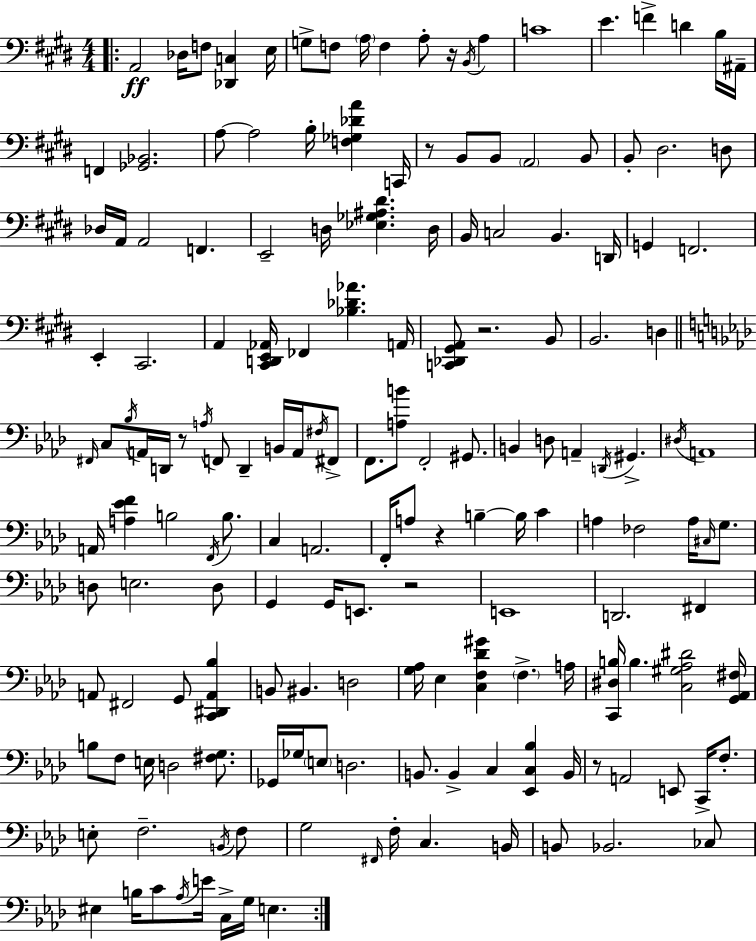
{
  \clef bass
  \numericTimeSignature
  \time 4/4
  \key e \major
  \repeat volta 2 { \bar ".|:" a,2\ff des16 f8 <des, c>4 e16 | g8-> f8 \parenthesize a16 f4 a8-. r16 \acciaccatura { b,16 } a4 | c'1 | e'4. f'4-> d'4 b16 ais,16-- | \break f,4 <ges, bes,>2. | a8~ a2 b16-. <f ges des' a'>4 c,16 | r8 b,8 b,8 \parenthesize a,2 b,8 | b,8-. dis2. d8 | \break des16 a,16 a,2 f,4. | e,2-- d16 <ees ges ais dis'>4. d16 | b,16 c2 b,4. d,16 | g,4 f,2. | \break e,4-. cis,2. | a,4 <cis, d, e, aes,>16 fes,4 <bes des' aes'>4. a,16 | <c, des, gis, a,>8 r2. b,8 | b,2. d4 | \break \bar "||" \break \key f \minor \grace { fis,16 } c8 \acciaccatura { bes16 } a,16 d,16 r8 \acciaccatura { a16 } f,8 d,4-- b,16 a,16 \acciaccatura { fis16 } fis,8-> | f,8. <a b'>8 f,2-. gis,8. | b,4 d8 a,4-- \acciaccatura { d,16 } gis,4.-> | \acciaccatura { dis16 } a,1 | \break a,16 <a ees' f'>4 b2 \acciaccatura { f,16 } b8. | c4 a,2. | f,16-. a8 r4 b4--~ b16 c'4 | a4 fes2 a16 \grace { cis16 } g8. | \break d8 e2. d8 | g,4 g,16 e,8. r2 | e,1 | d,2. fis,4 | \break a,8 fis,2 g,8 <c, dis, a, bes>4 | b,8 bis,4. d2 | <g aes>16 ees4 <c f des' gis'>4 \parenthesize f4.-> a16 | <c, dis b>16 b4. <c gis aes dis'>2 <g, aes, fis>16 | \break b8 f8 e16 d2 <fis g>8. | ges,16 ges16 \parenthesize e8 d2. | b,8. b,4-> c4 <ees, c bes>4 b,16 | r8 a,2 e,8 c,16-> f8.-. | \break e8-. f2.-- \acciaccatura { b,16 } f8 | g2 \grace { fis,16 } f16-. c4. b,16 | b,8 bes,2. ces8 | eis4 b16 c'8 \acciaccatura { aes16 } e'16 c16-> g16 e4. | \break }
}